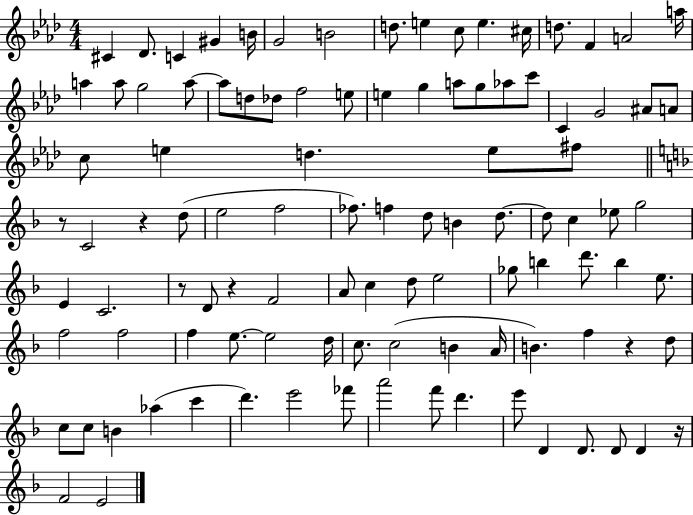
C#4/q Db4/e. C4/q G#4/q B4/s G4/h B4/h D5/e. E5/q C5/e E5/q. C#5/s D5/e. F4/q A4/h A5/s A5/q A5/e G5/h A5/e A5/e D5/e Db5/e F5/h E5/e E5/q G5/q A5/e G5/e Ab5/e C6/e C4/q G4/h A#4/e A4/e C5/e E5/q D5/q. E5/e F#5/e R/e C4/h R/q D5/e E5/h F5/h Fb5/e. F5/q D5/e B4/q D5/e. D5/e C5/q Eb5/e G5/h E4/q C4/h. R/e D4/e R/q F4/h A4/e C5/q D5/e E5/h Gb5/e B5/q D6/e. B5/q E5/e. F5/h F5/h F5/q E5/e. E5/h D5/s C5/e. C5/h B4/q A4/s B4/q. F5/q R/q D5/e C5/e C5/e B4/q Ab5/q C6/q D6/q. E6/h Fb6/e A6/h F6/e D6/q. E6/e D4/q D4/e. D4/e D4/q R/s F4/h E4/h